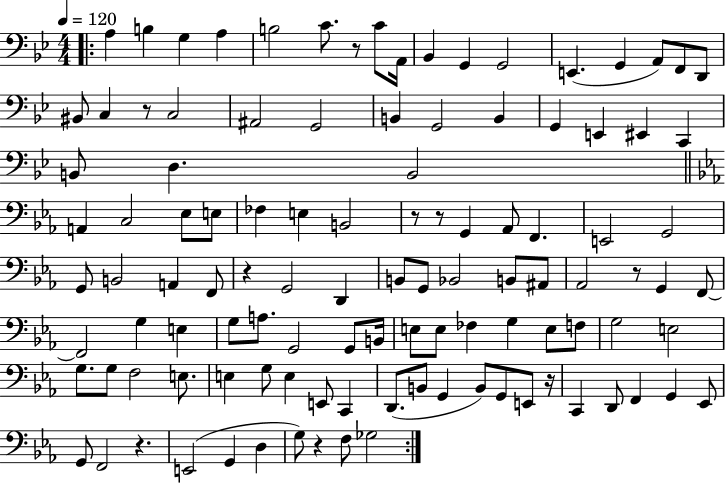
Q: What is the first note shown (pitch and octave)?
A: A3